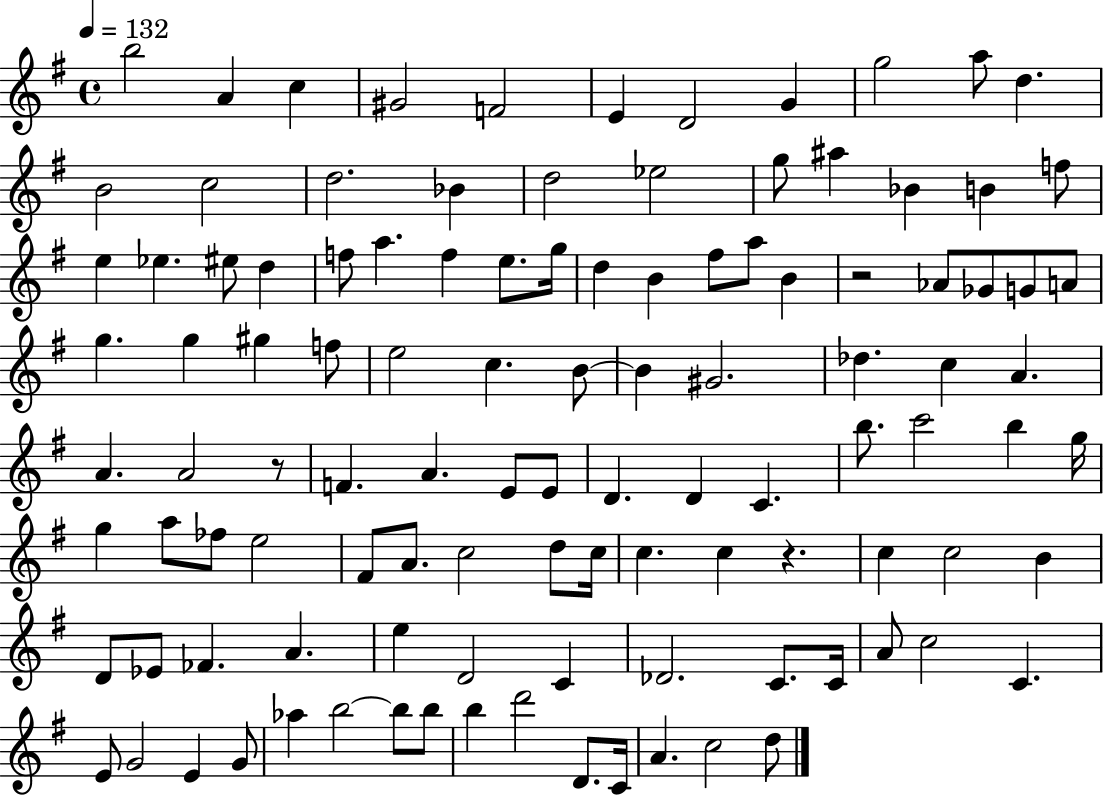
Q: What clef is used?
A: treble